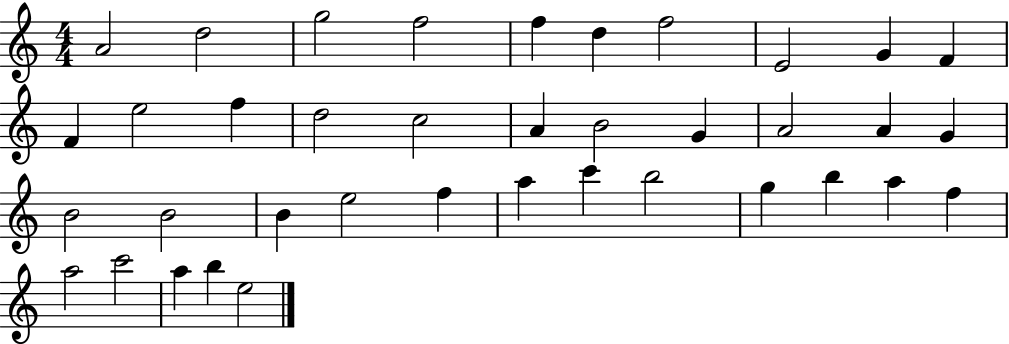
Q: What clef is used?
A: treble